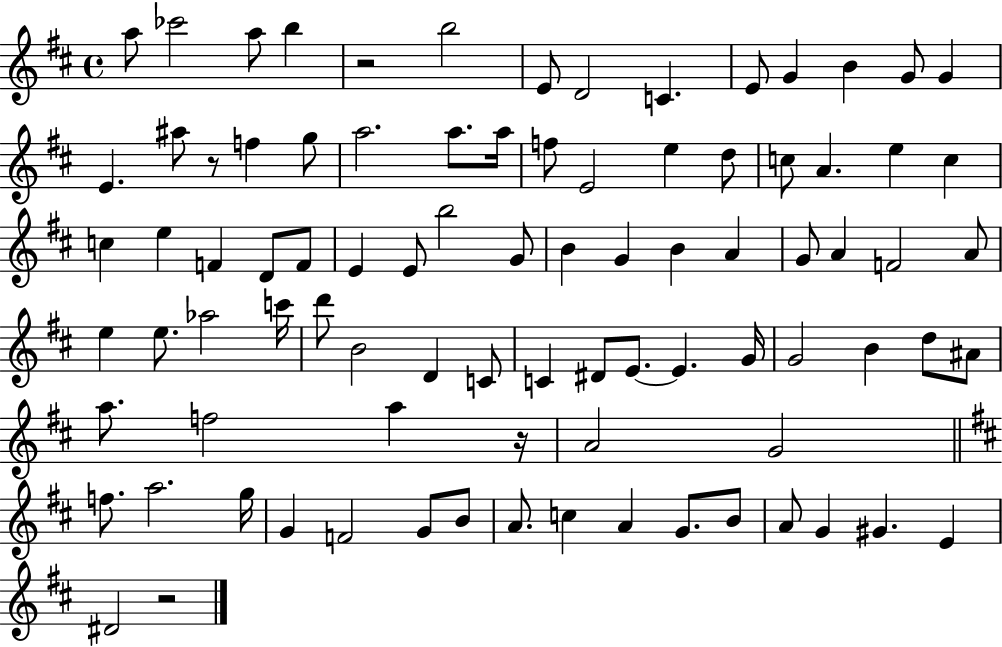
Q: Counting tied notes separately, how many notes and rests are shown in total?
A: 88